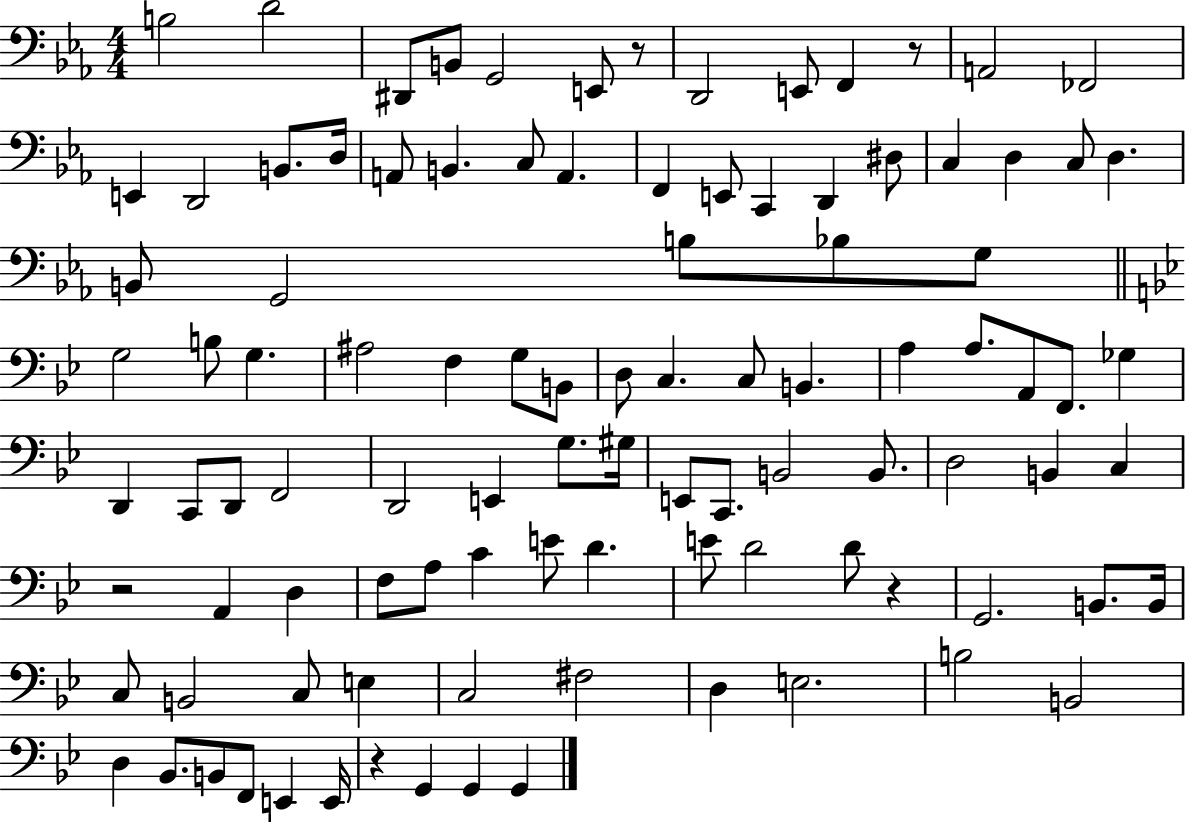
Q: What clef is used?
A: bass